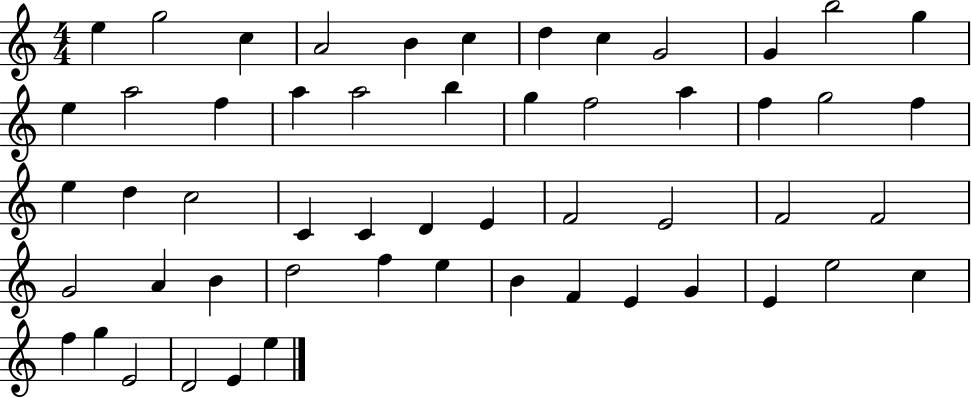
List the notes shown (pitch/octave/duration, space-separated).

E5/q G5/h C5/q A4/h B4/q C5/q D5/q C5/q G4/h G4/q B5/h G5/q E5/q A5/h F5/q A5/q A5/h B5/q G5/q F5/h A5/q F5/q G5/h F5/q E5/q D5/q C5/h C4/q C4/q D4/q E4/q F4/h E4/h F4/h F4/h G4/h A4/q B4/q D5/h F5/q E5/q B4/q F4/q E4/q G4/q E4/q E5/h C5/q F5/q G5/q E4/h D4/h E4/q E5/q